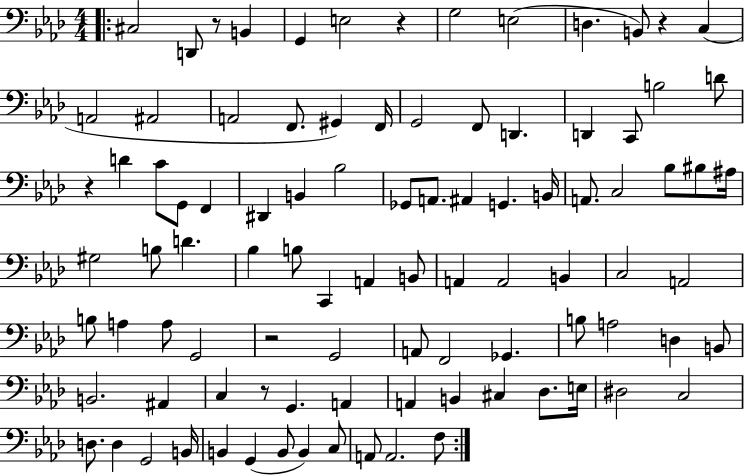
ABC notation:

X:1
T:
M:4/4
L:1/8
K:Ab clef=bass
|: ^C,4 =D,, z =B,,2 | G,,2 =E,4 z2 | G,4 (=E,4 | =D,3 =B,,) z2 (C,2 |
=A,,4 ^A,,4 | =A,,4 F,,3/2 ^G,,2) F,,/2 | G,,4 F,, =D,,3 | =D,,2 C,, =B,4 =D |
z2 =D2 C G,, F,,2 | ^D,,2 =B,,2 _B,4 | _G,, =A,,3/2 ^A,,2 =G,,3 =B,,/2 | =A,,3/2 C,4 B, ^B, ^A,/2 |
^G,4 =B, =D3 | B,2 =B, C,,2 =A,,2 =B,, | =A,,2 =A,,4 =B,,2 | C,4 =A,,4 |
=B, =A,2 =A, G,,4 | z4 G,,4 | =A,, F,,4 _G,,3 | =B, =A,4 =D,2 =B,, |
=B,,6 ^A,,2 | C,2 z G,,3 =A,,2 | =A,,2 =B,,2 ^C,2 D,3/2 =E,/2 | ^D,4 C,4 |
=D,3/2 =D,2 G,,4 =B,,/2 | =B,,2 (G,,2 =B,, =B,,2) C, | =A,, =A,,6 F, :|